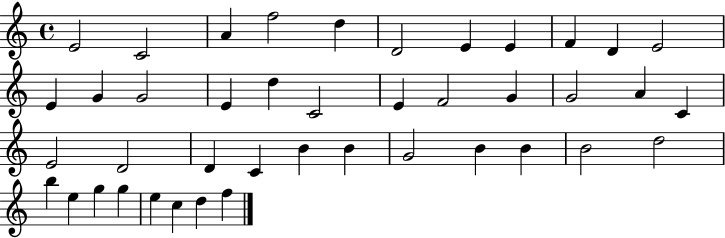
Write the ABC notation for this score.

X:1
T:
M:C
L:1/8
K:C
E4 C4 | A2 f4 d2 | D4 E2 E2 | F2 D2 E4 |
E2 G2 G4 | E2 d2 C4 | E2 F4 G2 | G4 A2 C2 |
E4 D4 | D2 C2 B2 B2 | G4 B2 B2 | B4 d4 |
b2 e2 g2 g2 | e2 c2 d2 f2 |]